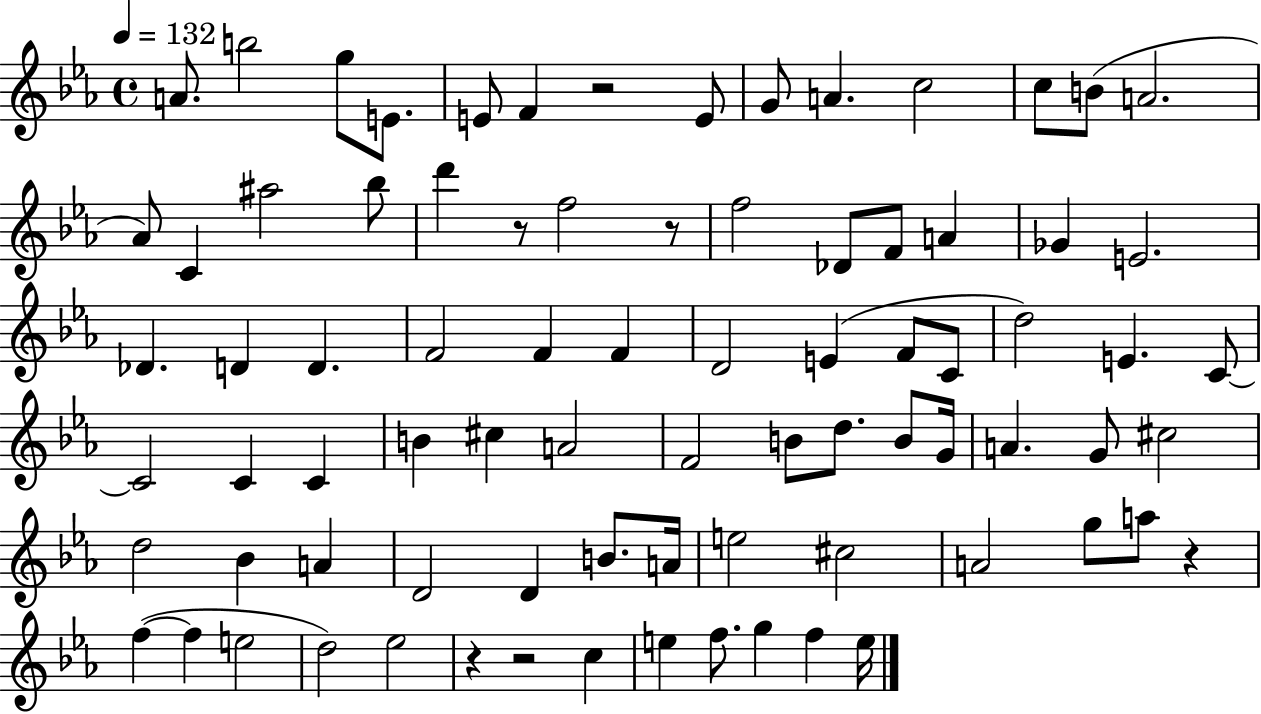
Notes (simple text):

A4/e. B5/h G5/e E4/e. E4/e F4/q R/h E4/e G4/e A4/q. C5/h C5/e B4/e A4/h. Ab4/e C4/q A#5/h Bb5/e D6/q R/e F5/h R/e F5/h Db4/e F4/e A4/q Gb4/q E4/h. Db4/q. D4/q D4/q. F4/h F4/q F4/q D4/h E4/q F4/e C4/e D5/h E4/q. C4/e C4/h C4/q C4/q B4/q C#5/q A4/h F4/h B4/e D5/e. B4/e G4/s A4/q. G4/e C#5/h D5/h Bb4/q A4/q D4/h D4/q B4/e. A4/s E5/h C#5/h A4/h G5/e A5/e R/q F5/q F5/q E5/h D5/h Eb5/h R/q R/h C5/q E5/q F5/e. G5/q F5/q E5/s